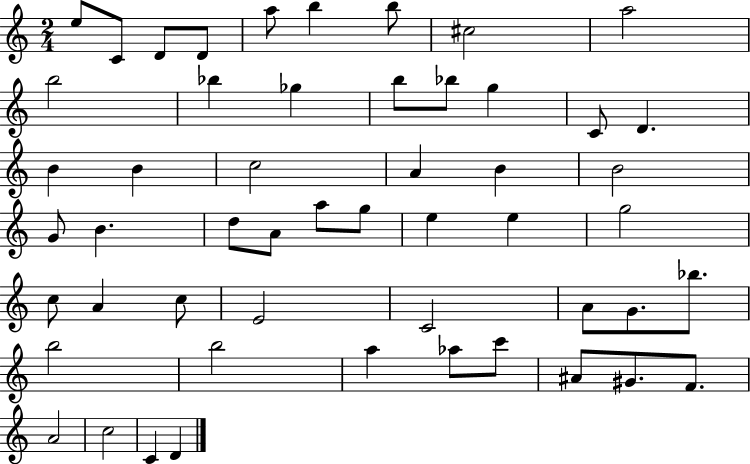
{
  \clef treble
  \numericTimeSignature
  \time 2/4
  \key c \major
  e''8 c'8 d'8 d'8 | a''8 b''4 b''8 | cis''2 | a''2 | \break b''2 | bes''4 ges''4 | b''8 bes''8 g''4 | c'8 d'4. | \break b'4 b'4 | c''2 | a'4 b'4 | b'2 | \break g'8 b'4. | d''8 a'8 a''8 g''8 | e''4 e''4 | g''2 | \break c''8 a'4 c''8 | e'2 | c'2 | a'8 g'8. bes''8. | \break b''2 | b''2 | a''4 aes''8 c'''8 | ais'8 gis'8. f'8. | \break a'2 | c''2 | c'4 d'4 | \bar "|."
}